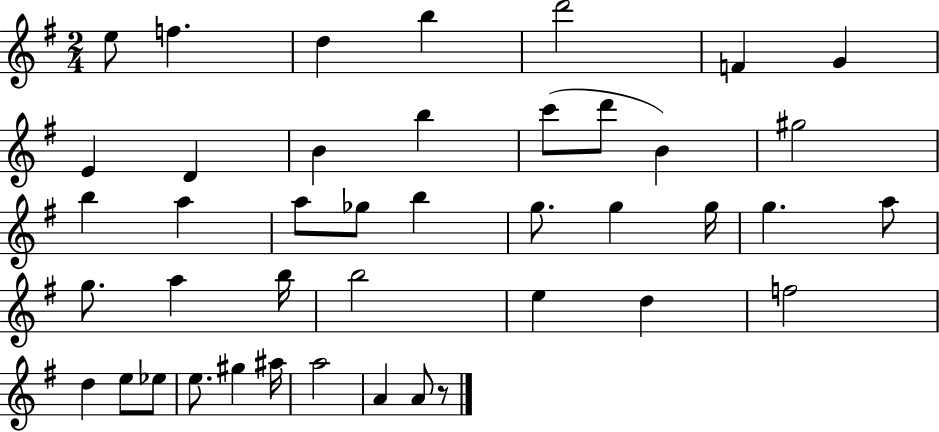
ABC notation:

X:1
T:
M:2/4
L:1/8
K:G
e =f3 | d2 b2 | d'4 | =F2 G2 |
E2 D2 | B2 b2 | (c' d' B2) | ^g4 |
b2 a2 | a _g b2 | g3/2 g2 g/2 | g3 a |
g3/2 a2 b/2 | b4 | e2 d2 | =f4 |
d2 e _e | e3/2 ^g2 ^a/2 | a4 | A2 A z |]